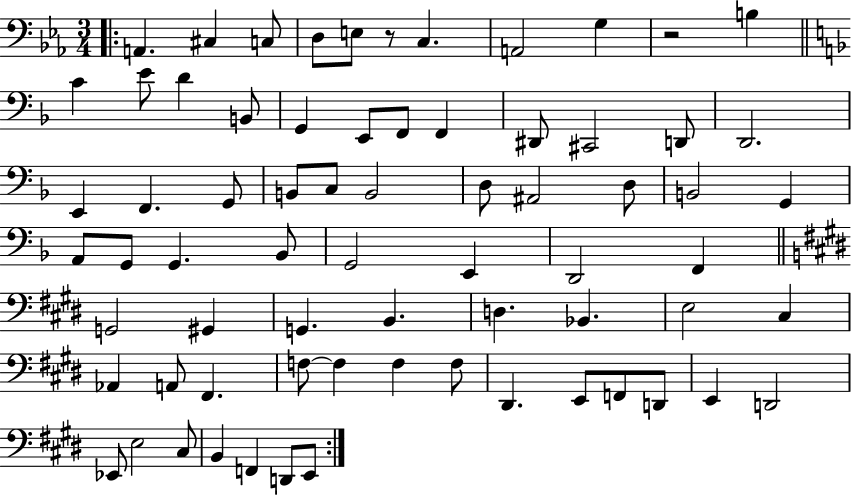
X:1
T:
M:3/4
L:1/8
K:Eb clef=bass
|: =A,,3 ^C,2 =C, | D, =E, z C,3 | =A,,4 G,2 | z4 =B,2 ||
K:F clef=bass
C2 E D2 =B,, | G,,2 E,, F,, F,,2 | ^D,, ^C,,4 =D,, | D,,6 |
E,,2 F,,3 G,, | =B,, C, =B,,4 | D, ^A,,4 D, | =B,,4 G,,2 |
A,, G,, G,,3 B,, | G,,4 E,,2 | D,,4 F,,2 ||
K:E clef=bass
=G,,4 ^G,,2 | =G,,3 B,,3 | =D,3 _B,,3 | E,4 C,2 |
_A,,2 =A,, F,,3 | =F,- =F,2 =F,2 =F, | D,,3 E,, =F,, =D,, | E,,2 =D,,4 |
_E,, =E,4 C, | B,,2 =F,,2 =D,, E,, :|